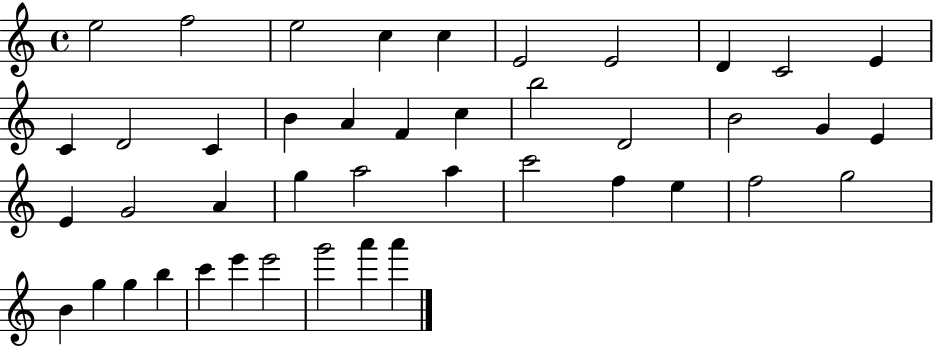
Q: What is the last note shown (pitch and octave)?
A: A6